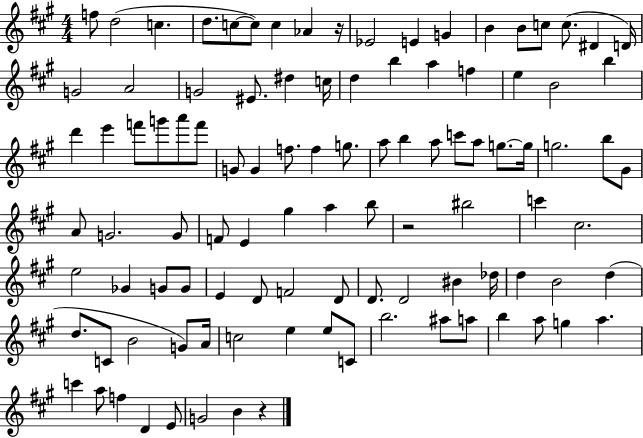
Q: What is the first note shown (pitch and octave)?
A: F5